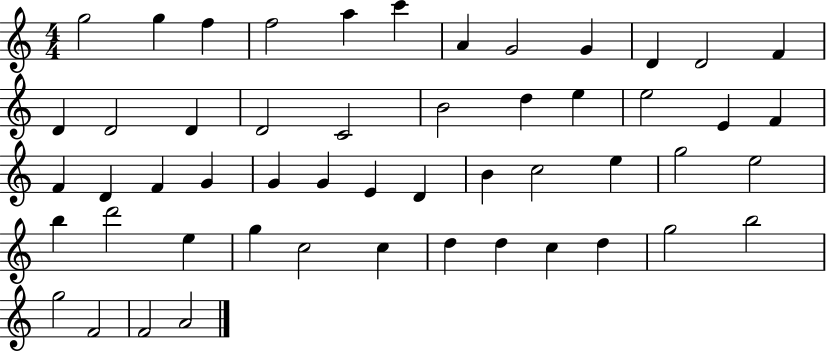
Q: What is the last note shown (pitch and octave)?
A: A4